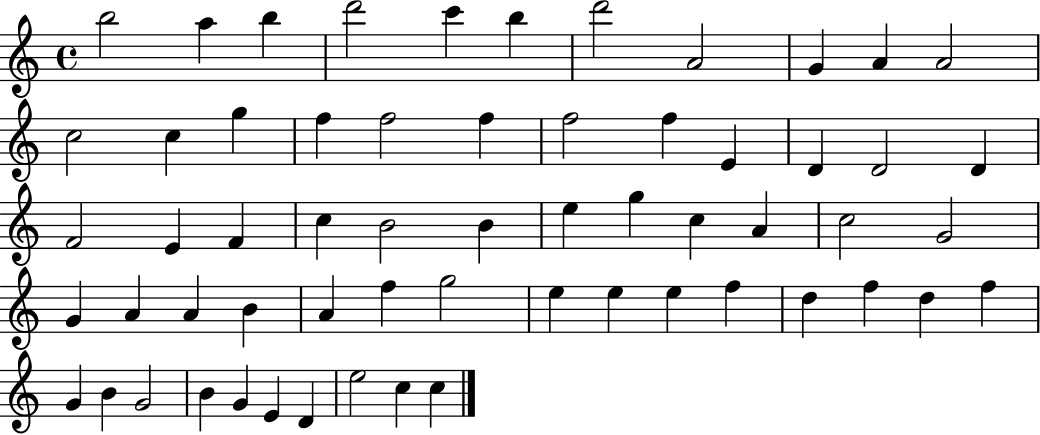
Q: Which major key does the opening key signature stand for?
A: C major